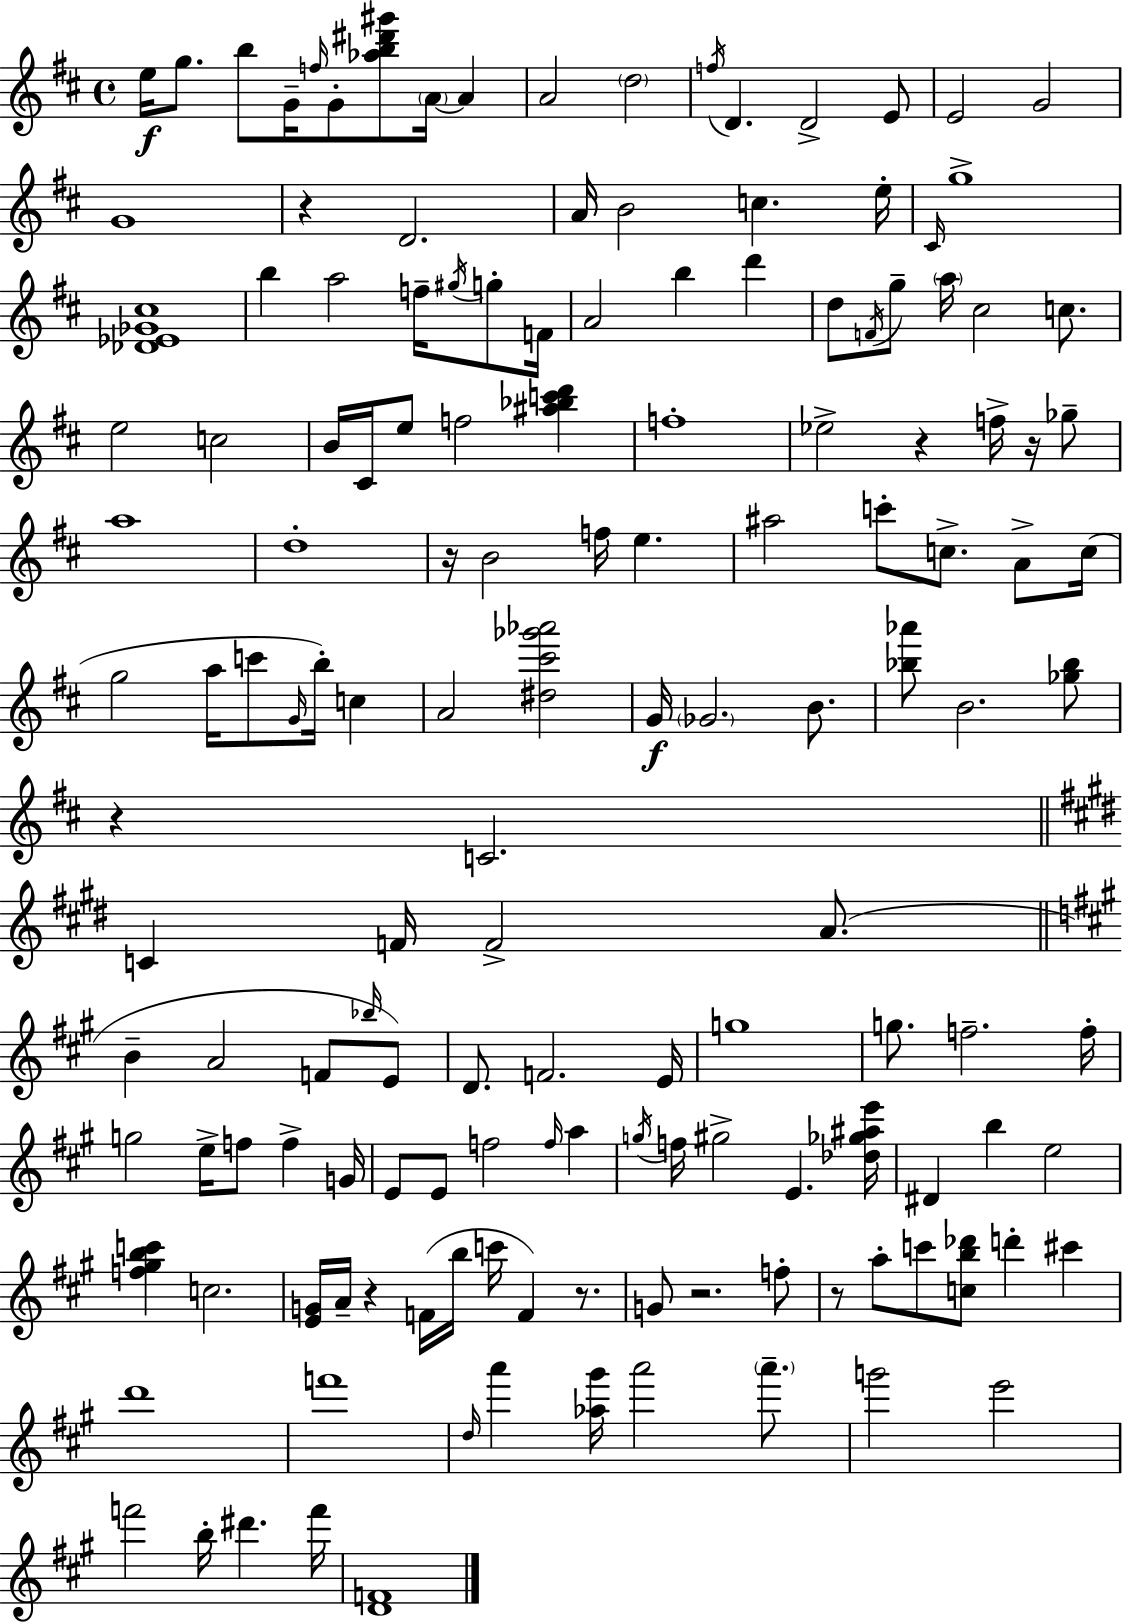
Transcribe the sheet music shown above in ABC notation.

X:1
T:
M:C
L:1/8
K:D
!f!e/2 g3/2 b !tenuto!G/2 {=f/2} .G [_ab^d'^g'] =A/2- =A2 | A4 d4 | {/=f/2} D3 !accent!D4 E | E4 G4 |
G8 | z2 D6 | A/2 B4 =c3 .e/2 | {C/2} !accent!g8 |
[_D_E_Gc]8 | b2 a4 !tenuto!=f/2 {/^g/2} .=g =F/2 | A4 b2 d'2 | d {/=F/2} !tenuto!g a/2 c4 =c3/2 |
e4 =c4 | B/2 C/2 e =f4 [^a_b=c'd']2 | .=f8 | !accent!_e4 z2 !accent!=f/2 z/2 !tenuto!_g |
a8 | .d8 | z/2 B4 =f/2 e3 | ^a4 .=c' !accent!=c3/2 !accent!=A (=c/2 |
g4 a/2 =c' {G/2} .b/2) =c2 | A4 [^dc'_g'_a']4 | !f!G/2 _G6 B3/2 | [_b_a'] =B6 [_g_b] |
z2 =C6 ||
K:E
=C2 =F/2 !accent!=F4 (A3/2 ||
K:A
!tenuto!B2 A4 =F {_b/2} E) | D3/2 =F6 E/2 | =g8 | =g3/2 !tenuto!=f6 .=f/2 |
=g4 !accent!e/2 =f !accent!=f2 =G/2 | E E =f4 {=f/2} a2 | {/=g/2} =f/2 !accent!^g4 E3 [_d_g^ae']/2 | ^D2 b2 e4 |
[=fgb=c']2 =c6 | [E=G]/2 !tenuto!A/2 z2 (=F/2 b/2 =c'/2 =F2) z3/2 | =G z6 .=f | z .a =c' [=cb_d'] .=d'2 ^c'2 |
d'8 | =f'8 | {d/2} a'2 [_ag']/2 =a'4 !tenuto!=a'3/2 | =g'4 e'4 |
=f'4 .b/2 ^d'3 =f'/2 | [D=F]8 |]